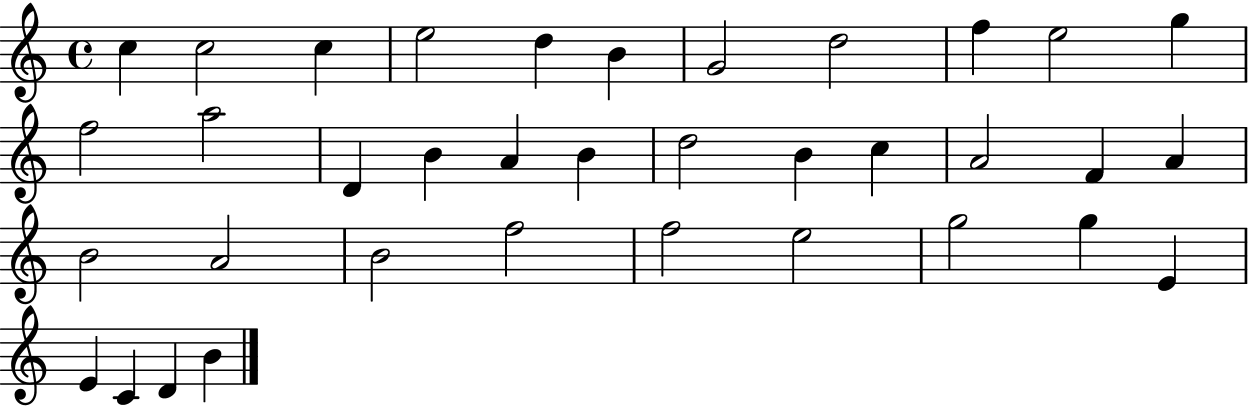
{
  \clef treble
  \time 4/4
  \defaultTimeSignature
  \key c \major
  c''4 c''2 c''4 | e''2 d''4 b'4 | g'2 d''2 | f''4 e''2 g''4 | \break f''2 a''2 | d'4 b'4 a'4 b'4 | d''2 b'4 c''4 | a'2 f'4 a'4 | \break b'2 a'2 | b'2 f''2 | f''2 e''2 | g''2 g''4 e'4 | \break e'4 c'4 d'4 b'4 | \bar "|."
}